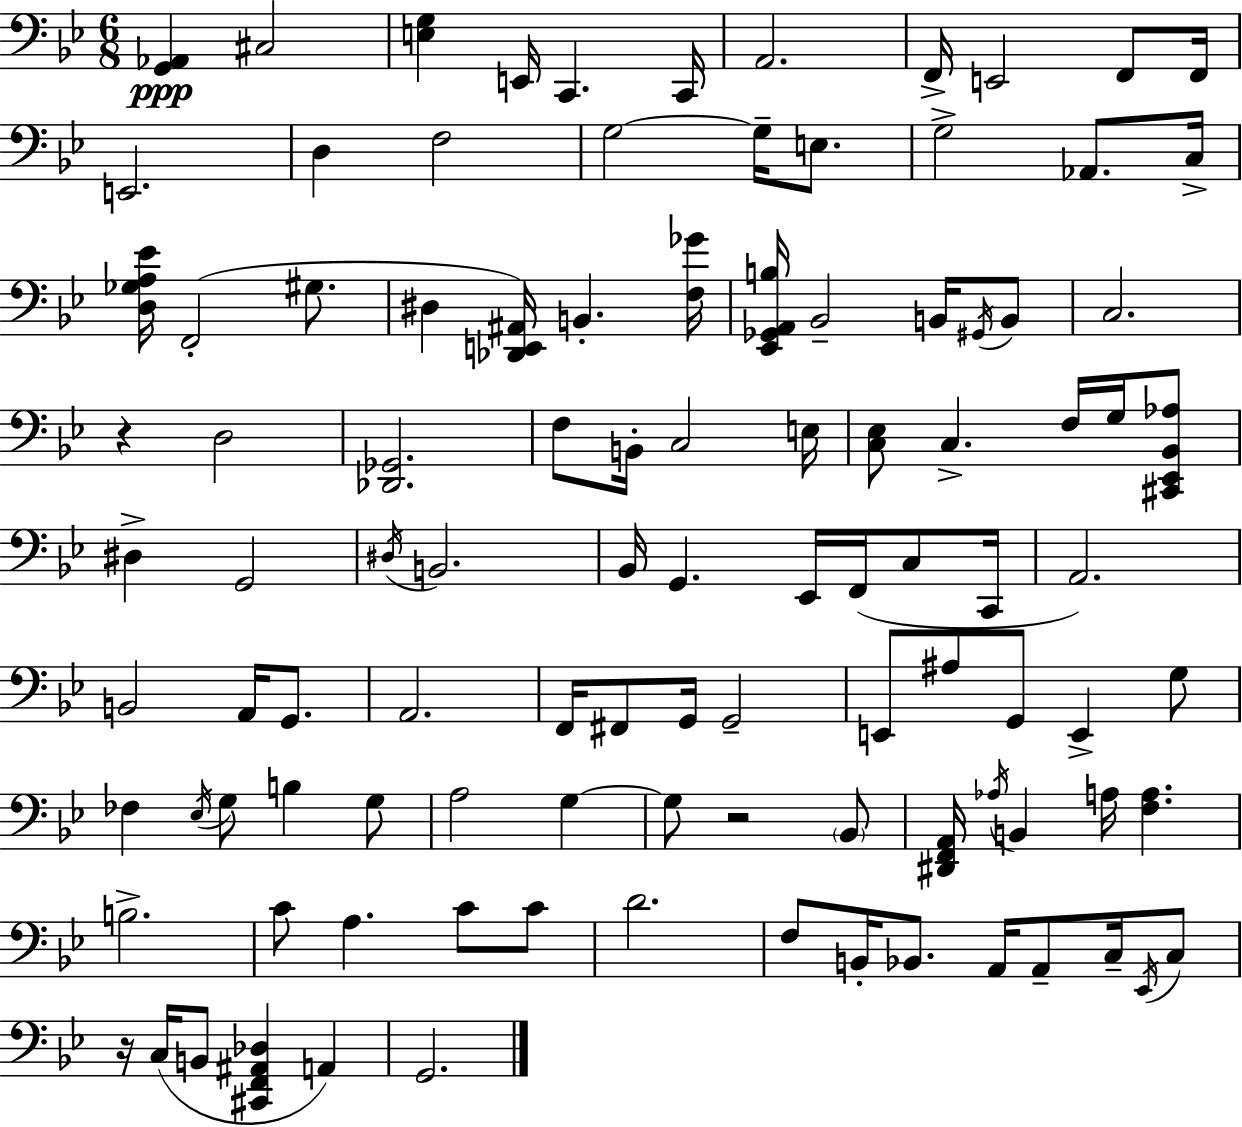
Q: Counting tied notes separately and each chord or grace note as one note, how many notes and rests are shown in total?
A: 104